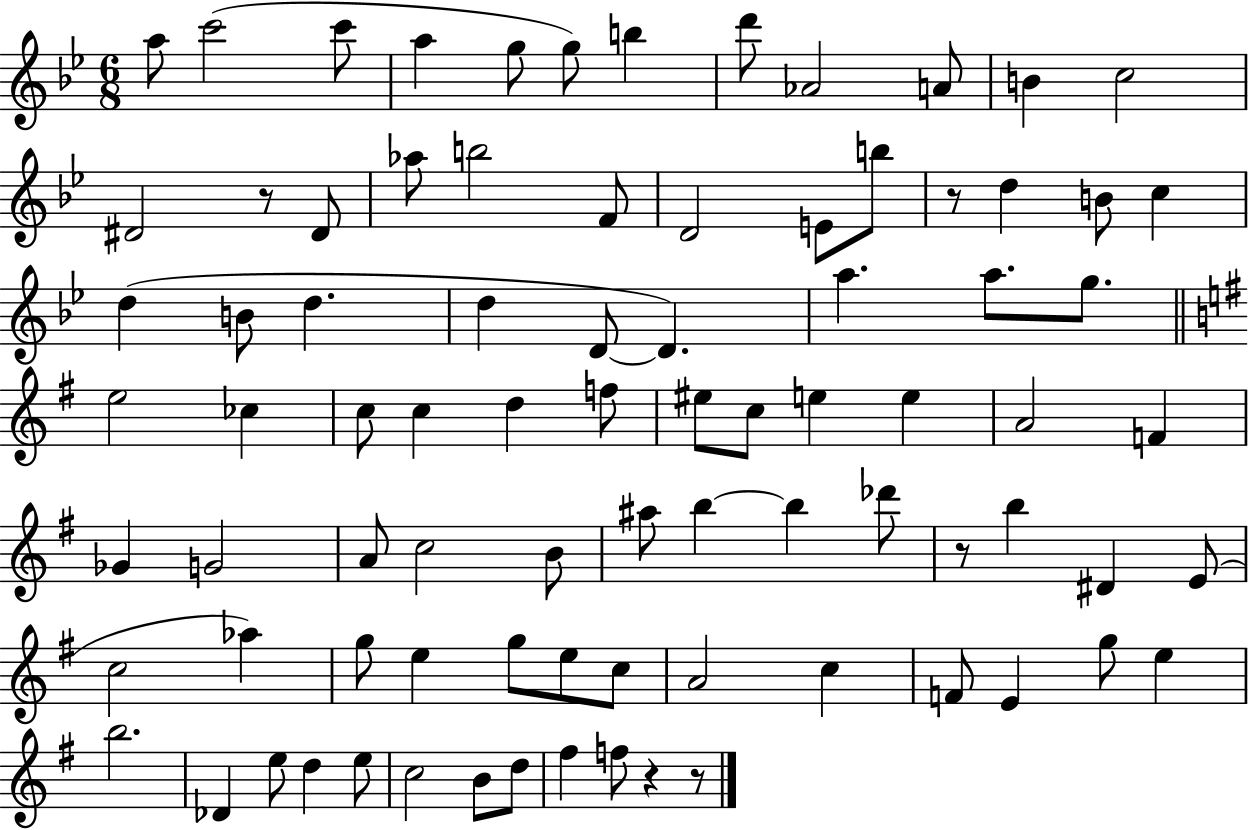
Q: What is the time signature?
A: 6/8